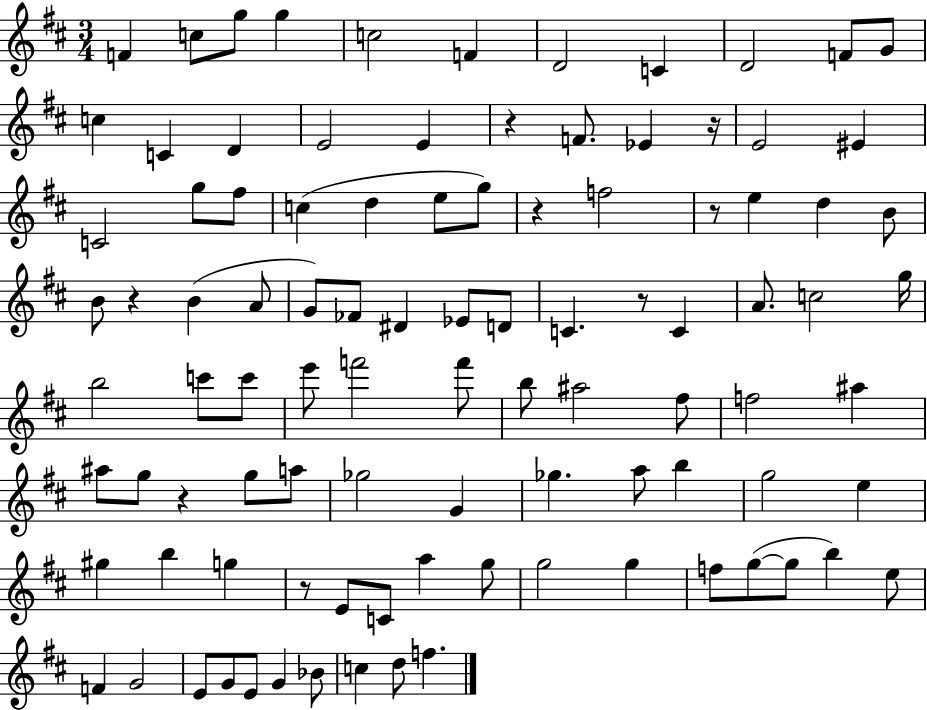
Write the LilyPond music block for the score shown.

{
  \clef treble
  \numericTimeSignature
  \time 3/4
  \key d \major
  f'4 c''8 g''8 g''4 | c''2 f'4 | d'2 c'4 | d'2 f'8 g'8 | \break c''4 c'4 d'4 | e'2 e'4 | r4 f'8. ees'4 r16 | e'2 eis'4 | \break c'2 g''8 fis''8 | c''4( d''4 e''8 g''8) | r4 f''2 | r8 e''4 d''4 b'8 | \break b'8 r4 b'4( a'8 | g'8) fes'8 dis'4 ees'8 d'8 | c'4. r8 c'4 | a'8. c''2 g''16 | \break b''2 c'''8 c'''8 | e'''8 f'''2 f'''8 | b''8 ais''2 fis''8 | f''2 ais''4 | \break ais''8 g''8 r4 g''8 a''8 | ges''2 g'4 | ges''4. a''8 b''4 | g''2 e''4 | \break gis''4 b''4 g''4 | r8 e'8 c'8 a''4 g''8 | g''2 g''4 | f''8 g''8~( g''8 b''4) e''8 | \break f'4 g'2 | e'8 g'8 e'8 g'4 bes'8 | c''4 d''8 f''4. | \bar "|."
}